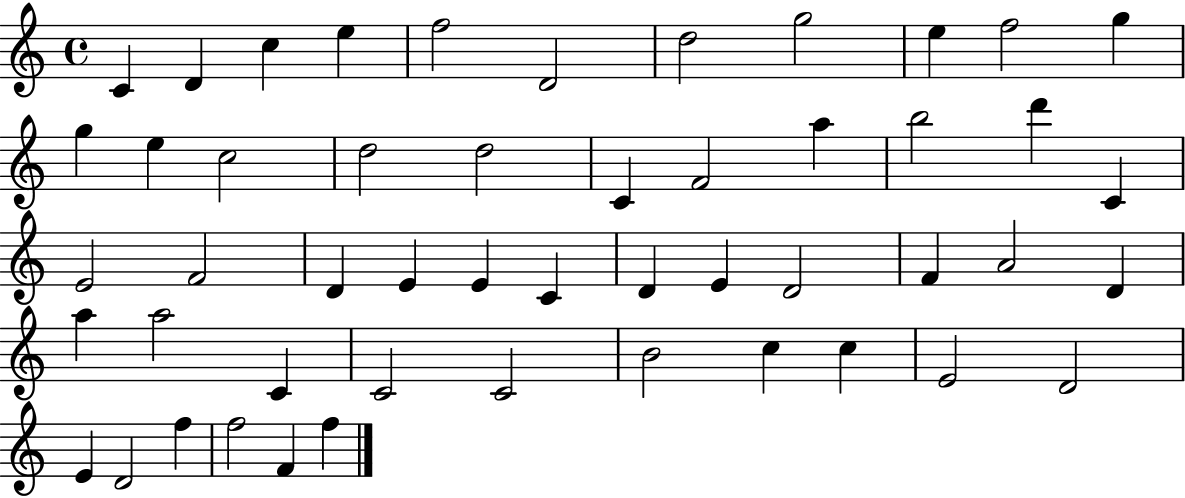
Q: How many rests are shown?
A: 0